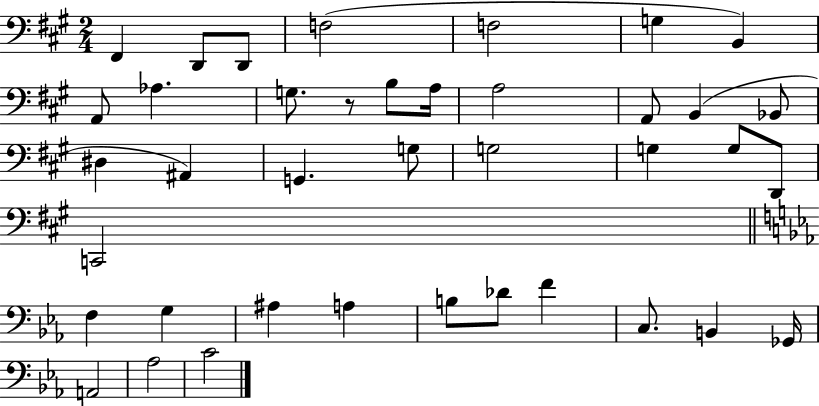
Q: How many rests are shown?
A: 1